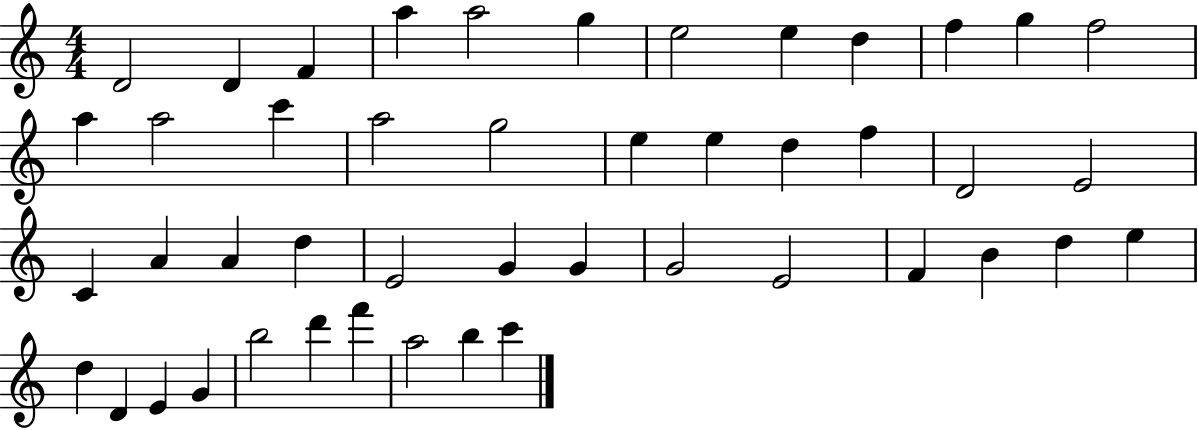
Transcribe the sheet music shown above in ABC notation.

X:1
T:
M:4/4
L:1/8
K:C
D4 D2 F2 | a2 a4 g2 | e4 e2 d2 | f2 g2 f4 |
a2 a4 c'2 | a4 g4 | e2 e2 d2 f2 | D4 E4 |
C2 A2 A2 d2 | E4 G2 G2 | G4 E4 | F2 B2 d2 e2 |
d2 D2 E2 G2 | b4 d'2 f'2 | a4 b2 c'2 |]